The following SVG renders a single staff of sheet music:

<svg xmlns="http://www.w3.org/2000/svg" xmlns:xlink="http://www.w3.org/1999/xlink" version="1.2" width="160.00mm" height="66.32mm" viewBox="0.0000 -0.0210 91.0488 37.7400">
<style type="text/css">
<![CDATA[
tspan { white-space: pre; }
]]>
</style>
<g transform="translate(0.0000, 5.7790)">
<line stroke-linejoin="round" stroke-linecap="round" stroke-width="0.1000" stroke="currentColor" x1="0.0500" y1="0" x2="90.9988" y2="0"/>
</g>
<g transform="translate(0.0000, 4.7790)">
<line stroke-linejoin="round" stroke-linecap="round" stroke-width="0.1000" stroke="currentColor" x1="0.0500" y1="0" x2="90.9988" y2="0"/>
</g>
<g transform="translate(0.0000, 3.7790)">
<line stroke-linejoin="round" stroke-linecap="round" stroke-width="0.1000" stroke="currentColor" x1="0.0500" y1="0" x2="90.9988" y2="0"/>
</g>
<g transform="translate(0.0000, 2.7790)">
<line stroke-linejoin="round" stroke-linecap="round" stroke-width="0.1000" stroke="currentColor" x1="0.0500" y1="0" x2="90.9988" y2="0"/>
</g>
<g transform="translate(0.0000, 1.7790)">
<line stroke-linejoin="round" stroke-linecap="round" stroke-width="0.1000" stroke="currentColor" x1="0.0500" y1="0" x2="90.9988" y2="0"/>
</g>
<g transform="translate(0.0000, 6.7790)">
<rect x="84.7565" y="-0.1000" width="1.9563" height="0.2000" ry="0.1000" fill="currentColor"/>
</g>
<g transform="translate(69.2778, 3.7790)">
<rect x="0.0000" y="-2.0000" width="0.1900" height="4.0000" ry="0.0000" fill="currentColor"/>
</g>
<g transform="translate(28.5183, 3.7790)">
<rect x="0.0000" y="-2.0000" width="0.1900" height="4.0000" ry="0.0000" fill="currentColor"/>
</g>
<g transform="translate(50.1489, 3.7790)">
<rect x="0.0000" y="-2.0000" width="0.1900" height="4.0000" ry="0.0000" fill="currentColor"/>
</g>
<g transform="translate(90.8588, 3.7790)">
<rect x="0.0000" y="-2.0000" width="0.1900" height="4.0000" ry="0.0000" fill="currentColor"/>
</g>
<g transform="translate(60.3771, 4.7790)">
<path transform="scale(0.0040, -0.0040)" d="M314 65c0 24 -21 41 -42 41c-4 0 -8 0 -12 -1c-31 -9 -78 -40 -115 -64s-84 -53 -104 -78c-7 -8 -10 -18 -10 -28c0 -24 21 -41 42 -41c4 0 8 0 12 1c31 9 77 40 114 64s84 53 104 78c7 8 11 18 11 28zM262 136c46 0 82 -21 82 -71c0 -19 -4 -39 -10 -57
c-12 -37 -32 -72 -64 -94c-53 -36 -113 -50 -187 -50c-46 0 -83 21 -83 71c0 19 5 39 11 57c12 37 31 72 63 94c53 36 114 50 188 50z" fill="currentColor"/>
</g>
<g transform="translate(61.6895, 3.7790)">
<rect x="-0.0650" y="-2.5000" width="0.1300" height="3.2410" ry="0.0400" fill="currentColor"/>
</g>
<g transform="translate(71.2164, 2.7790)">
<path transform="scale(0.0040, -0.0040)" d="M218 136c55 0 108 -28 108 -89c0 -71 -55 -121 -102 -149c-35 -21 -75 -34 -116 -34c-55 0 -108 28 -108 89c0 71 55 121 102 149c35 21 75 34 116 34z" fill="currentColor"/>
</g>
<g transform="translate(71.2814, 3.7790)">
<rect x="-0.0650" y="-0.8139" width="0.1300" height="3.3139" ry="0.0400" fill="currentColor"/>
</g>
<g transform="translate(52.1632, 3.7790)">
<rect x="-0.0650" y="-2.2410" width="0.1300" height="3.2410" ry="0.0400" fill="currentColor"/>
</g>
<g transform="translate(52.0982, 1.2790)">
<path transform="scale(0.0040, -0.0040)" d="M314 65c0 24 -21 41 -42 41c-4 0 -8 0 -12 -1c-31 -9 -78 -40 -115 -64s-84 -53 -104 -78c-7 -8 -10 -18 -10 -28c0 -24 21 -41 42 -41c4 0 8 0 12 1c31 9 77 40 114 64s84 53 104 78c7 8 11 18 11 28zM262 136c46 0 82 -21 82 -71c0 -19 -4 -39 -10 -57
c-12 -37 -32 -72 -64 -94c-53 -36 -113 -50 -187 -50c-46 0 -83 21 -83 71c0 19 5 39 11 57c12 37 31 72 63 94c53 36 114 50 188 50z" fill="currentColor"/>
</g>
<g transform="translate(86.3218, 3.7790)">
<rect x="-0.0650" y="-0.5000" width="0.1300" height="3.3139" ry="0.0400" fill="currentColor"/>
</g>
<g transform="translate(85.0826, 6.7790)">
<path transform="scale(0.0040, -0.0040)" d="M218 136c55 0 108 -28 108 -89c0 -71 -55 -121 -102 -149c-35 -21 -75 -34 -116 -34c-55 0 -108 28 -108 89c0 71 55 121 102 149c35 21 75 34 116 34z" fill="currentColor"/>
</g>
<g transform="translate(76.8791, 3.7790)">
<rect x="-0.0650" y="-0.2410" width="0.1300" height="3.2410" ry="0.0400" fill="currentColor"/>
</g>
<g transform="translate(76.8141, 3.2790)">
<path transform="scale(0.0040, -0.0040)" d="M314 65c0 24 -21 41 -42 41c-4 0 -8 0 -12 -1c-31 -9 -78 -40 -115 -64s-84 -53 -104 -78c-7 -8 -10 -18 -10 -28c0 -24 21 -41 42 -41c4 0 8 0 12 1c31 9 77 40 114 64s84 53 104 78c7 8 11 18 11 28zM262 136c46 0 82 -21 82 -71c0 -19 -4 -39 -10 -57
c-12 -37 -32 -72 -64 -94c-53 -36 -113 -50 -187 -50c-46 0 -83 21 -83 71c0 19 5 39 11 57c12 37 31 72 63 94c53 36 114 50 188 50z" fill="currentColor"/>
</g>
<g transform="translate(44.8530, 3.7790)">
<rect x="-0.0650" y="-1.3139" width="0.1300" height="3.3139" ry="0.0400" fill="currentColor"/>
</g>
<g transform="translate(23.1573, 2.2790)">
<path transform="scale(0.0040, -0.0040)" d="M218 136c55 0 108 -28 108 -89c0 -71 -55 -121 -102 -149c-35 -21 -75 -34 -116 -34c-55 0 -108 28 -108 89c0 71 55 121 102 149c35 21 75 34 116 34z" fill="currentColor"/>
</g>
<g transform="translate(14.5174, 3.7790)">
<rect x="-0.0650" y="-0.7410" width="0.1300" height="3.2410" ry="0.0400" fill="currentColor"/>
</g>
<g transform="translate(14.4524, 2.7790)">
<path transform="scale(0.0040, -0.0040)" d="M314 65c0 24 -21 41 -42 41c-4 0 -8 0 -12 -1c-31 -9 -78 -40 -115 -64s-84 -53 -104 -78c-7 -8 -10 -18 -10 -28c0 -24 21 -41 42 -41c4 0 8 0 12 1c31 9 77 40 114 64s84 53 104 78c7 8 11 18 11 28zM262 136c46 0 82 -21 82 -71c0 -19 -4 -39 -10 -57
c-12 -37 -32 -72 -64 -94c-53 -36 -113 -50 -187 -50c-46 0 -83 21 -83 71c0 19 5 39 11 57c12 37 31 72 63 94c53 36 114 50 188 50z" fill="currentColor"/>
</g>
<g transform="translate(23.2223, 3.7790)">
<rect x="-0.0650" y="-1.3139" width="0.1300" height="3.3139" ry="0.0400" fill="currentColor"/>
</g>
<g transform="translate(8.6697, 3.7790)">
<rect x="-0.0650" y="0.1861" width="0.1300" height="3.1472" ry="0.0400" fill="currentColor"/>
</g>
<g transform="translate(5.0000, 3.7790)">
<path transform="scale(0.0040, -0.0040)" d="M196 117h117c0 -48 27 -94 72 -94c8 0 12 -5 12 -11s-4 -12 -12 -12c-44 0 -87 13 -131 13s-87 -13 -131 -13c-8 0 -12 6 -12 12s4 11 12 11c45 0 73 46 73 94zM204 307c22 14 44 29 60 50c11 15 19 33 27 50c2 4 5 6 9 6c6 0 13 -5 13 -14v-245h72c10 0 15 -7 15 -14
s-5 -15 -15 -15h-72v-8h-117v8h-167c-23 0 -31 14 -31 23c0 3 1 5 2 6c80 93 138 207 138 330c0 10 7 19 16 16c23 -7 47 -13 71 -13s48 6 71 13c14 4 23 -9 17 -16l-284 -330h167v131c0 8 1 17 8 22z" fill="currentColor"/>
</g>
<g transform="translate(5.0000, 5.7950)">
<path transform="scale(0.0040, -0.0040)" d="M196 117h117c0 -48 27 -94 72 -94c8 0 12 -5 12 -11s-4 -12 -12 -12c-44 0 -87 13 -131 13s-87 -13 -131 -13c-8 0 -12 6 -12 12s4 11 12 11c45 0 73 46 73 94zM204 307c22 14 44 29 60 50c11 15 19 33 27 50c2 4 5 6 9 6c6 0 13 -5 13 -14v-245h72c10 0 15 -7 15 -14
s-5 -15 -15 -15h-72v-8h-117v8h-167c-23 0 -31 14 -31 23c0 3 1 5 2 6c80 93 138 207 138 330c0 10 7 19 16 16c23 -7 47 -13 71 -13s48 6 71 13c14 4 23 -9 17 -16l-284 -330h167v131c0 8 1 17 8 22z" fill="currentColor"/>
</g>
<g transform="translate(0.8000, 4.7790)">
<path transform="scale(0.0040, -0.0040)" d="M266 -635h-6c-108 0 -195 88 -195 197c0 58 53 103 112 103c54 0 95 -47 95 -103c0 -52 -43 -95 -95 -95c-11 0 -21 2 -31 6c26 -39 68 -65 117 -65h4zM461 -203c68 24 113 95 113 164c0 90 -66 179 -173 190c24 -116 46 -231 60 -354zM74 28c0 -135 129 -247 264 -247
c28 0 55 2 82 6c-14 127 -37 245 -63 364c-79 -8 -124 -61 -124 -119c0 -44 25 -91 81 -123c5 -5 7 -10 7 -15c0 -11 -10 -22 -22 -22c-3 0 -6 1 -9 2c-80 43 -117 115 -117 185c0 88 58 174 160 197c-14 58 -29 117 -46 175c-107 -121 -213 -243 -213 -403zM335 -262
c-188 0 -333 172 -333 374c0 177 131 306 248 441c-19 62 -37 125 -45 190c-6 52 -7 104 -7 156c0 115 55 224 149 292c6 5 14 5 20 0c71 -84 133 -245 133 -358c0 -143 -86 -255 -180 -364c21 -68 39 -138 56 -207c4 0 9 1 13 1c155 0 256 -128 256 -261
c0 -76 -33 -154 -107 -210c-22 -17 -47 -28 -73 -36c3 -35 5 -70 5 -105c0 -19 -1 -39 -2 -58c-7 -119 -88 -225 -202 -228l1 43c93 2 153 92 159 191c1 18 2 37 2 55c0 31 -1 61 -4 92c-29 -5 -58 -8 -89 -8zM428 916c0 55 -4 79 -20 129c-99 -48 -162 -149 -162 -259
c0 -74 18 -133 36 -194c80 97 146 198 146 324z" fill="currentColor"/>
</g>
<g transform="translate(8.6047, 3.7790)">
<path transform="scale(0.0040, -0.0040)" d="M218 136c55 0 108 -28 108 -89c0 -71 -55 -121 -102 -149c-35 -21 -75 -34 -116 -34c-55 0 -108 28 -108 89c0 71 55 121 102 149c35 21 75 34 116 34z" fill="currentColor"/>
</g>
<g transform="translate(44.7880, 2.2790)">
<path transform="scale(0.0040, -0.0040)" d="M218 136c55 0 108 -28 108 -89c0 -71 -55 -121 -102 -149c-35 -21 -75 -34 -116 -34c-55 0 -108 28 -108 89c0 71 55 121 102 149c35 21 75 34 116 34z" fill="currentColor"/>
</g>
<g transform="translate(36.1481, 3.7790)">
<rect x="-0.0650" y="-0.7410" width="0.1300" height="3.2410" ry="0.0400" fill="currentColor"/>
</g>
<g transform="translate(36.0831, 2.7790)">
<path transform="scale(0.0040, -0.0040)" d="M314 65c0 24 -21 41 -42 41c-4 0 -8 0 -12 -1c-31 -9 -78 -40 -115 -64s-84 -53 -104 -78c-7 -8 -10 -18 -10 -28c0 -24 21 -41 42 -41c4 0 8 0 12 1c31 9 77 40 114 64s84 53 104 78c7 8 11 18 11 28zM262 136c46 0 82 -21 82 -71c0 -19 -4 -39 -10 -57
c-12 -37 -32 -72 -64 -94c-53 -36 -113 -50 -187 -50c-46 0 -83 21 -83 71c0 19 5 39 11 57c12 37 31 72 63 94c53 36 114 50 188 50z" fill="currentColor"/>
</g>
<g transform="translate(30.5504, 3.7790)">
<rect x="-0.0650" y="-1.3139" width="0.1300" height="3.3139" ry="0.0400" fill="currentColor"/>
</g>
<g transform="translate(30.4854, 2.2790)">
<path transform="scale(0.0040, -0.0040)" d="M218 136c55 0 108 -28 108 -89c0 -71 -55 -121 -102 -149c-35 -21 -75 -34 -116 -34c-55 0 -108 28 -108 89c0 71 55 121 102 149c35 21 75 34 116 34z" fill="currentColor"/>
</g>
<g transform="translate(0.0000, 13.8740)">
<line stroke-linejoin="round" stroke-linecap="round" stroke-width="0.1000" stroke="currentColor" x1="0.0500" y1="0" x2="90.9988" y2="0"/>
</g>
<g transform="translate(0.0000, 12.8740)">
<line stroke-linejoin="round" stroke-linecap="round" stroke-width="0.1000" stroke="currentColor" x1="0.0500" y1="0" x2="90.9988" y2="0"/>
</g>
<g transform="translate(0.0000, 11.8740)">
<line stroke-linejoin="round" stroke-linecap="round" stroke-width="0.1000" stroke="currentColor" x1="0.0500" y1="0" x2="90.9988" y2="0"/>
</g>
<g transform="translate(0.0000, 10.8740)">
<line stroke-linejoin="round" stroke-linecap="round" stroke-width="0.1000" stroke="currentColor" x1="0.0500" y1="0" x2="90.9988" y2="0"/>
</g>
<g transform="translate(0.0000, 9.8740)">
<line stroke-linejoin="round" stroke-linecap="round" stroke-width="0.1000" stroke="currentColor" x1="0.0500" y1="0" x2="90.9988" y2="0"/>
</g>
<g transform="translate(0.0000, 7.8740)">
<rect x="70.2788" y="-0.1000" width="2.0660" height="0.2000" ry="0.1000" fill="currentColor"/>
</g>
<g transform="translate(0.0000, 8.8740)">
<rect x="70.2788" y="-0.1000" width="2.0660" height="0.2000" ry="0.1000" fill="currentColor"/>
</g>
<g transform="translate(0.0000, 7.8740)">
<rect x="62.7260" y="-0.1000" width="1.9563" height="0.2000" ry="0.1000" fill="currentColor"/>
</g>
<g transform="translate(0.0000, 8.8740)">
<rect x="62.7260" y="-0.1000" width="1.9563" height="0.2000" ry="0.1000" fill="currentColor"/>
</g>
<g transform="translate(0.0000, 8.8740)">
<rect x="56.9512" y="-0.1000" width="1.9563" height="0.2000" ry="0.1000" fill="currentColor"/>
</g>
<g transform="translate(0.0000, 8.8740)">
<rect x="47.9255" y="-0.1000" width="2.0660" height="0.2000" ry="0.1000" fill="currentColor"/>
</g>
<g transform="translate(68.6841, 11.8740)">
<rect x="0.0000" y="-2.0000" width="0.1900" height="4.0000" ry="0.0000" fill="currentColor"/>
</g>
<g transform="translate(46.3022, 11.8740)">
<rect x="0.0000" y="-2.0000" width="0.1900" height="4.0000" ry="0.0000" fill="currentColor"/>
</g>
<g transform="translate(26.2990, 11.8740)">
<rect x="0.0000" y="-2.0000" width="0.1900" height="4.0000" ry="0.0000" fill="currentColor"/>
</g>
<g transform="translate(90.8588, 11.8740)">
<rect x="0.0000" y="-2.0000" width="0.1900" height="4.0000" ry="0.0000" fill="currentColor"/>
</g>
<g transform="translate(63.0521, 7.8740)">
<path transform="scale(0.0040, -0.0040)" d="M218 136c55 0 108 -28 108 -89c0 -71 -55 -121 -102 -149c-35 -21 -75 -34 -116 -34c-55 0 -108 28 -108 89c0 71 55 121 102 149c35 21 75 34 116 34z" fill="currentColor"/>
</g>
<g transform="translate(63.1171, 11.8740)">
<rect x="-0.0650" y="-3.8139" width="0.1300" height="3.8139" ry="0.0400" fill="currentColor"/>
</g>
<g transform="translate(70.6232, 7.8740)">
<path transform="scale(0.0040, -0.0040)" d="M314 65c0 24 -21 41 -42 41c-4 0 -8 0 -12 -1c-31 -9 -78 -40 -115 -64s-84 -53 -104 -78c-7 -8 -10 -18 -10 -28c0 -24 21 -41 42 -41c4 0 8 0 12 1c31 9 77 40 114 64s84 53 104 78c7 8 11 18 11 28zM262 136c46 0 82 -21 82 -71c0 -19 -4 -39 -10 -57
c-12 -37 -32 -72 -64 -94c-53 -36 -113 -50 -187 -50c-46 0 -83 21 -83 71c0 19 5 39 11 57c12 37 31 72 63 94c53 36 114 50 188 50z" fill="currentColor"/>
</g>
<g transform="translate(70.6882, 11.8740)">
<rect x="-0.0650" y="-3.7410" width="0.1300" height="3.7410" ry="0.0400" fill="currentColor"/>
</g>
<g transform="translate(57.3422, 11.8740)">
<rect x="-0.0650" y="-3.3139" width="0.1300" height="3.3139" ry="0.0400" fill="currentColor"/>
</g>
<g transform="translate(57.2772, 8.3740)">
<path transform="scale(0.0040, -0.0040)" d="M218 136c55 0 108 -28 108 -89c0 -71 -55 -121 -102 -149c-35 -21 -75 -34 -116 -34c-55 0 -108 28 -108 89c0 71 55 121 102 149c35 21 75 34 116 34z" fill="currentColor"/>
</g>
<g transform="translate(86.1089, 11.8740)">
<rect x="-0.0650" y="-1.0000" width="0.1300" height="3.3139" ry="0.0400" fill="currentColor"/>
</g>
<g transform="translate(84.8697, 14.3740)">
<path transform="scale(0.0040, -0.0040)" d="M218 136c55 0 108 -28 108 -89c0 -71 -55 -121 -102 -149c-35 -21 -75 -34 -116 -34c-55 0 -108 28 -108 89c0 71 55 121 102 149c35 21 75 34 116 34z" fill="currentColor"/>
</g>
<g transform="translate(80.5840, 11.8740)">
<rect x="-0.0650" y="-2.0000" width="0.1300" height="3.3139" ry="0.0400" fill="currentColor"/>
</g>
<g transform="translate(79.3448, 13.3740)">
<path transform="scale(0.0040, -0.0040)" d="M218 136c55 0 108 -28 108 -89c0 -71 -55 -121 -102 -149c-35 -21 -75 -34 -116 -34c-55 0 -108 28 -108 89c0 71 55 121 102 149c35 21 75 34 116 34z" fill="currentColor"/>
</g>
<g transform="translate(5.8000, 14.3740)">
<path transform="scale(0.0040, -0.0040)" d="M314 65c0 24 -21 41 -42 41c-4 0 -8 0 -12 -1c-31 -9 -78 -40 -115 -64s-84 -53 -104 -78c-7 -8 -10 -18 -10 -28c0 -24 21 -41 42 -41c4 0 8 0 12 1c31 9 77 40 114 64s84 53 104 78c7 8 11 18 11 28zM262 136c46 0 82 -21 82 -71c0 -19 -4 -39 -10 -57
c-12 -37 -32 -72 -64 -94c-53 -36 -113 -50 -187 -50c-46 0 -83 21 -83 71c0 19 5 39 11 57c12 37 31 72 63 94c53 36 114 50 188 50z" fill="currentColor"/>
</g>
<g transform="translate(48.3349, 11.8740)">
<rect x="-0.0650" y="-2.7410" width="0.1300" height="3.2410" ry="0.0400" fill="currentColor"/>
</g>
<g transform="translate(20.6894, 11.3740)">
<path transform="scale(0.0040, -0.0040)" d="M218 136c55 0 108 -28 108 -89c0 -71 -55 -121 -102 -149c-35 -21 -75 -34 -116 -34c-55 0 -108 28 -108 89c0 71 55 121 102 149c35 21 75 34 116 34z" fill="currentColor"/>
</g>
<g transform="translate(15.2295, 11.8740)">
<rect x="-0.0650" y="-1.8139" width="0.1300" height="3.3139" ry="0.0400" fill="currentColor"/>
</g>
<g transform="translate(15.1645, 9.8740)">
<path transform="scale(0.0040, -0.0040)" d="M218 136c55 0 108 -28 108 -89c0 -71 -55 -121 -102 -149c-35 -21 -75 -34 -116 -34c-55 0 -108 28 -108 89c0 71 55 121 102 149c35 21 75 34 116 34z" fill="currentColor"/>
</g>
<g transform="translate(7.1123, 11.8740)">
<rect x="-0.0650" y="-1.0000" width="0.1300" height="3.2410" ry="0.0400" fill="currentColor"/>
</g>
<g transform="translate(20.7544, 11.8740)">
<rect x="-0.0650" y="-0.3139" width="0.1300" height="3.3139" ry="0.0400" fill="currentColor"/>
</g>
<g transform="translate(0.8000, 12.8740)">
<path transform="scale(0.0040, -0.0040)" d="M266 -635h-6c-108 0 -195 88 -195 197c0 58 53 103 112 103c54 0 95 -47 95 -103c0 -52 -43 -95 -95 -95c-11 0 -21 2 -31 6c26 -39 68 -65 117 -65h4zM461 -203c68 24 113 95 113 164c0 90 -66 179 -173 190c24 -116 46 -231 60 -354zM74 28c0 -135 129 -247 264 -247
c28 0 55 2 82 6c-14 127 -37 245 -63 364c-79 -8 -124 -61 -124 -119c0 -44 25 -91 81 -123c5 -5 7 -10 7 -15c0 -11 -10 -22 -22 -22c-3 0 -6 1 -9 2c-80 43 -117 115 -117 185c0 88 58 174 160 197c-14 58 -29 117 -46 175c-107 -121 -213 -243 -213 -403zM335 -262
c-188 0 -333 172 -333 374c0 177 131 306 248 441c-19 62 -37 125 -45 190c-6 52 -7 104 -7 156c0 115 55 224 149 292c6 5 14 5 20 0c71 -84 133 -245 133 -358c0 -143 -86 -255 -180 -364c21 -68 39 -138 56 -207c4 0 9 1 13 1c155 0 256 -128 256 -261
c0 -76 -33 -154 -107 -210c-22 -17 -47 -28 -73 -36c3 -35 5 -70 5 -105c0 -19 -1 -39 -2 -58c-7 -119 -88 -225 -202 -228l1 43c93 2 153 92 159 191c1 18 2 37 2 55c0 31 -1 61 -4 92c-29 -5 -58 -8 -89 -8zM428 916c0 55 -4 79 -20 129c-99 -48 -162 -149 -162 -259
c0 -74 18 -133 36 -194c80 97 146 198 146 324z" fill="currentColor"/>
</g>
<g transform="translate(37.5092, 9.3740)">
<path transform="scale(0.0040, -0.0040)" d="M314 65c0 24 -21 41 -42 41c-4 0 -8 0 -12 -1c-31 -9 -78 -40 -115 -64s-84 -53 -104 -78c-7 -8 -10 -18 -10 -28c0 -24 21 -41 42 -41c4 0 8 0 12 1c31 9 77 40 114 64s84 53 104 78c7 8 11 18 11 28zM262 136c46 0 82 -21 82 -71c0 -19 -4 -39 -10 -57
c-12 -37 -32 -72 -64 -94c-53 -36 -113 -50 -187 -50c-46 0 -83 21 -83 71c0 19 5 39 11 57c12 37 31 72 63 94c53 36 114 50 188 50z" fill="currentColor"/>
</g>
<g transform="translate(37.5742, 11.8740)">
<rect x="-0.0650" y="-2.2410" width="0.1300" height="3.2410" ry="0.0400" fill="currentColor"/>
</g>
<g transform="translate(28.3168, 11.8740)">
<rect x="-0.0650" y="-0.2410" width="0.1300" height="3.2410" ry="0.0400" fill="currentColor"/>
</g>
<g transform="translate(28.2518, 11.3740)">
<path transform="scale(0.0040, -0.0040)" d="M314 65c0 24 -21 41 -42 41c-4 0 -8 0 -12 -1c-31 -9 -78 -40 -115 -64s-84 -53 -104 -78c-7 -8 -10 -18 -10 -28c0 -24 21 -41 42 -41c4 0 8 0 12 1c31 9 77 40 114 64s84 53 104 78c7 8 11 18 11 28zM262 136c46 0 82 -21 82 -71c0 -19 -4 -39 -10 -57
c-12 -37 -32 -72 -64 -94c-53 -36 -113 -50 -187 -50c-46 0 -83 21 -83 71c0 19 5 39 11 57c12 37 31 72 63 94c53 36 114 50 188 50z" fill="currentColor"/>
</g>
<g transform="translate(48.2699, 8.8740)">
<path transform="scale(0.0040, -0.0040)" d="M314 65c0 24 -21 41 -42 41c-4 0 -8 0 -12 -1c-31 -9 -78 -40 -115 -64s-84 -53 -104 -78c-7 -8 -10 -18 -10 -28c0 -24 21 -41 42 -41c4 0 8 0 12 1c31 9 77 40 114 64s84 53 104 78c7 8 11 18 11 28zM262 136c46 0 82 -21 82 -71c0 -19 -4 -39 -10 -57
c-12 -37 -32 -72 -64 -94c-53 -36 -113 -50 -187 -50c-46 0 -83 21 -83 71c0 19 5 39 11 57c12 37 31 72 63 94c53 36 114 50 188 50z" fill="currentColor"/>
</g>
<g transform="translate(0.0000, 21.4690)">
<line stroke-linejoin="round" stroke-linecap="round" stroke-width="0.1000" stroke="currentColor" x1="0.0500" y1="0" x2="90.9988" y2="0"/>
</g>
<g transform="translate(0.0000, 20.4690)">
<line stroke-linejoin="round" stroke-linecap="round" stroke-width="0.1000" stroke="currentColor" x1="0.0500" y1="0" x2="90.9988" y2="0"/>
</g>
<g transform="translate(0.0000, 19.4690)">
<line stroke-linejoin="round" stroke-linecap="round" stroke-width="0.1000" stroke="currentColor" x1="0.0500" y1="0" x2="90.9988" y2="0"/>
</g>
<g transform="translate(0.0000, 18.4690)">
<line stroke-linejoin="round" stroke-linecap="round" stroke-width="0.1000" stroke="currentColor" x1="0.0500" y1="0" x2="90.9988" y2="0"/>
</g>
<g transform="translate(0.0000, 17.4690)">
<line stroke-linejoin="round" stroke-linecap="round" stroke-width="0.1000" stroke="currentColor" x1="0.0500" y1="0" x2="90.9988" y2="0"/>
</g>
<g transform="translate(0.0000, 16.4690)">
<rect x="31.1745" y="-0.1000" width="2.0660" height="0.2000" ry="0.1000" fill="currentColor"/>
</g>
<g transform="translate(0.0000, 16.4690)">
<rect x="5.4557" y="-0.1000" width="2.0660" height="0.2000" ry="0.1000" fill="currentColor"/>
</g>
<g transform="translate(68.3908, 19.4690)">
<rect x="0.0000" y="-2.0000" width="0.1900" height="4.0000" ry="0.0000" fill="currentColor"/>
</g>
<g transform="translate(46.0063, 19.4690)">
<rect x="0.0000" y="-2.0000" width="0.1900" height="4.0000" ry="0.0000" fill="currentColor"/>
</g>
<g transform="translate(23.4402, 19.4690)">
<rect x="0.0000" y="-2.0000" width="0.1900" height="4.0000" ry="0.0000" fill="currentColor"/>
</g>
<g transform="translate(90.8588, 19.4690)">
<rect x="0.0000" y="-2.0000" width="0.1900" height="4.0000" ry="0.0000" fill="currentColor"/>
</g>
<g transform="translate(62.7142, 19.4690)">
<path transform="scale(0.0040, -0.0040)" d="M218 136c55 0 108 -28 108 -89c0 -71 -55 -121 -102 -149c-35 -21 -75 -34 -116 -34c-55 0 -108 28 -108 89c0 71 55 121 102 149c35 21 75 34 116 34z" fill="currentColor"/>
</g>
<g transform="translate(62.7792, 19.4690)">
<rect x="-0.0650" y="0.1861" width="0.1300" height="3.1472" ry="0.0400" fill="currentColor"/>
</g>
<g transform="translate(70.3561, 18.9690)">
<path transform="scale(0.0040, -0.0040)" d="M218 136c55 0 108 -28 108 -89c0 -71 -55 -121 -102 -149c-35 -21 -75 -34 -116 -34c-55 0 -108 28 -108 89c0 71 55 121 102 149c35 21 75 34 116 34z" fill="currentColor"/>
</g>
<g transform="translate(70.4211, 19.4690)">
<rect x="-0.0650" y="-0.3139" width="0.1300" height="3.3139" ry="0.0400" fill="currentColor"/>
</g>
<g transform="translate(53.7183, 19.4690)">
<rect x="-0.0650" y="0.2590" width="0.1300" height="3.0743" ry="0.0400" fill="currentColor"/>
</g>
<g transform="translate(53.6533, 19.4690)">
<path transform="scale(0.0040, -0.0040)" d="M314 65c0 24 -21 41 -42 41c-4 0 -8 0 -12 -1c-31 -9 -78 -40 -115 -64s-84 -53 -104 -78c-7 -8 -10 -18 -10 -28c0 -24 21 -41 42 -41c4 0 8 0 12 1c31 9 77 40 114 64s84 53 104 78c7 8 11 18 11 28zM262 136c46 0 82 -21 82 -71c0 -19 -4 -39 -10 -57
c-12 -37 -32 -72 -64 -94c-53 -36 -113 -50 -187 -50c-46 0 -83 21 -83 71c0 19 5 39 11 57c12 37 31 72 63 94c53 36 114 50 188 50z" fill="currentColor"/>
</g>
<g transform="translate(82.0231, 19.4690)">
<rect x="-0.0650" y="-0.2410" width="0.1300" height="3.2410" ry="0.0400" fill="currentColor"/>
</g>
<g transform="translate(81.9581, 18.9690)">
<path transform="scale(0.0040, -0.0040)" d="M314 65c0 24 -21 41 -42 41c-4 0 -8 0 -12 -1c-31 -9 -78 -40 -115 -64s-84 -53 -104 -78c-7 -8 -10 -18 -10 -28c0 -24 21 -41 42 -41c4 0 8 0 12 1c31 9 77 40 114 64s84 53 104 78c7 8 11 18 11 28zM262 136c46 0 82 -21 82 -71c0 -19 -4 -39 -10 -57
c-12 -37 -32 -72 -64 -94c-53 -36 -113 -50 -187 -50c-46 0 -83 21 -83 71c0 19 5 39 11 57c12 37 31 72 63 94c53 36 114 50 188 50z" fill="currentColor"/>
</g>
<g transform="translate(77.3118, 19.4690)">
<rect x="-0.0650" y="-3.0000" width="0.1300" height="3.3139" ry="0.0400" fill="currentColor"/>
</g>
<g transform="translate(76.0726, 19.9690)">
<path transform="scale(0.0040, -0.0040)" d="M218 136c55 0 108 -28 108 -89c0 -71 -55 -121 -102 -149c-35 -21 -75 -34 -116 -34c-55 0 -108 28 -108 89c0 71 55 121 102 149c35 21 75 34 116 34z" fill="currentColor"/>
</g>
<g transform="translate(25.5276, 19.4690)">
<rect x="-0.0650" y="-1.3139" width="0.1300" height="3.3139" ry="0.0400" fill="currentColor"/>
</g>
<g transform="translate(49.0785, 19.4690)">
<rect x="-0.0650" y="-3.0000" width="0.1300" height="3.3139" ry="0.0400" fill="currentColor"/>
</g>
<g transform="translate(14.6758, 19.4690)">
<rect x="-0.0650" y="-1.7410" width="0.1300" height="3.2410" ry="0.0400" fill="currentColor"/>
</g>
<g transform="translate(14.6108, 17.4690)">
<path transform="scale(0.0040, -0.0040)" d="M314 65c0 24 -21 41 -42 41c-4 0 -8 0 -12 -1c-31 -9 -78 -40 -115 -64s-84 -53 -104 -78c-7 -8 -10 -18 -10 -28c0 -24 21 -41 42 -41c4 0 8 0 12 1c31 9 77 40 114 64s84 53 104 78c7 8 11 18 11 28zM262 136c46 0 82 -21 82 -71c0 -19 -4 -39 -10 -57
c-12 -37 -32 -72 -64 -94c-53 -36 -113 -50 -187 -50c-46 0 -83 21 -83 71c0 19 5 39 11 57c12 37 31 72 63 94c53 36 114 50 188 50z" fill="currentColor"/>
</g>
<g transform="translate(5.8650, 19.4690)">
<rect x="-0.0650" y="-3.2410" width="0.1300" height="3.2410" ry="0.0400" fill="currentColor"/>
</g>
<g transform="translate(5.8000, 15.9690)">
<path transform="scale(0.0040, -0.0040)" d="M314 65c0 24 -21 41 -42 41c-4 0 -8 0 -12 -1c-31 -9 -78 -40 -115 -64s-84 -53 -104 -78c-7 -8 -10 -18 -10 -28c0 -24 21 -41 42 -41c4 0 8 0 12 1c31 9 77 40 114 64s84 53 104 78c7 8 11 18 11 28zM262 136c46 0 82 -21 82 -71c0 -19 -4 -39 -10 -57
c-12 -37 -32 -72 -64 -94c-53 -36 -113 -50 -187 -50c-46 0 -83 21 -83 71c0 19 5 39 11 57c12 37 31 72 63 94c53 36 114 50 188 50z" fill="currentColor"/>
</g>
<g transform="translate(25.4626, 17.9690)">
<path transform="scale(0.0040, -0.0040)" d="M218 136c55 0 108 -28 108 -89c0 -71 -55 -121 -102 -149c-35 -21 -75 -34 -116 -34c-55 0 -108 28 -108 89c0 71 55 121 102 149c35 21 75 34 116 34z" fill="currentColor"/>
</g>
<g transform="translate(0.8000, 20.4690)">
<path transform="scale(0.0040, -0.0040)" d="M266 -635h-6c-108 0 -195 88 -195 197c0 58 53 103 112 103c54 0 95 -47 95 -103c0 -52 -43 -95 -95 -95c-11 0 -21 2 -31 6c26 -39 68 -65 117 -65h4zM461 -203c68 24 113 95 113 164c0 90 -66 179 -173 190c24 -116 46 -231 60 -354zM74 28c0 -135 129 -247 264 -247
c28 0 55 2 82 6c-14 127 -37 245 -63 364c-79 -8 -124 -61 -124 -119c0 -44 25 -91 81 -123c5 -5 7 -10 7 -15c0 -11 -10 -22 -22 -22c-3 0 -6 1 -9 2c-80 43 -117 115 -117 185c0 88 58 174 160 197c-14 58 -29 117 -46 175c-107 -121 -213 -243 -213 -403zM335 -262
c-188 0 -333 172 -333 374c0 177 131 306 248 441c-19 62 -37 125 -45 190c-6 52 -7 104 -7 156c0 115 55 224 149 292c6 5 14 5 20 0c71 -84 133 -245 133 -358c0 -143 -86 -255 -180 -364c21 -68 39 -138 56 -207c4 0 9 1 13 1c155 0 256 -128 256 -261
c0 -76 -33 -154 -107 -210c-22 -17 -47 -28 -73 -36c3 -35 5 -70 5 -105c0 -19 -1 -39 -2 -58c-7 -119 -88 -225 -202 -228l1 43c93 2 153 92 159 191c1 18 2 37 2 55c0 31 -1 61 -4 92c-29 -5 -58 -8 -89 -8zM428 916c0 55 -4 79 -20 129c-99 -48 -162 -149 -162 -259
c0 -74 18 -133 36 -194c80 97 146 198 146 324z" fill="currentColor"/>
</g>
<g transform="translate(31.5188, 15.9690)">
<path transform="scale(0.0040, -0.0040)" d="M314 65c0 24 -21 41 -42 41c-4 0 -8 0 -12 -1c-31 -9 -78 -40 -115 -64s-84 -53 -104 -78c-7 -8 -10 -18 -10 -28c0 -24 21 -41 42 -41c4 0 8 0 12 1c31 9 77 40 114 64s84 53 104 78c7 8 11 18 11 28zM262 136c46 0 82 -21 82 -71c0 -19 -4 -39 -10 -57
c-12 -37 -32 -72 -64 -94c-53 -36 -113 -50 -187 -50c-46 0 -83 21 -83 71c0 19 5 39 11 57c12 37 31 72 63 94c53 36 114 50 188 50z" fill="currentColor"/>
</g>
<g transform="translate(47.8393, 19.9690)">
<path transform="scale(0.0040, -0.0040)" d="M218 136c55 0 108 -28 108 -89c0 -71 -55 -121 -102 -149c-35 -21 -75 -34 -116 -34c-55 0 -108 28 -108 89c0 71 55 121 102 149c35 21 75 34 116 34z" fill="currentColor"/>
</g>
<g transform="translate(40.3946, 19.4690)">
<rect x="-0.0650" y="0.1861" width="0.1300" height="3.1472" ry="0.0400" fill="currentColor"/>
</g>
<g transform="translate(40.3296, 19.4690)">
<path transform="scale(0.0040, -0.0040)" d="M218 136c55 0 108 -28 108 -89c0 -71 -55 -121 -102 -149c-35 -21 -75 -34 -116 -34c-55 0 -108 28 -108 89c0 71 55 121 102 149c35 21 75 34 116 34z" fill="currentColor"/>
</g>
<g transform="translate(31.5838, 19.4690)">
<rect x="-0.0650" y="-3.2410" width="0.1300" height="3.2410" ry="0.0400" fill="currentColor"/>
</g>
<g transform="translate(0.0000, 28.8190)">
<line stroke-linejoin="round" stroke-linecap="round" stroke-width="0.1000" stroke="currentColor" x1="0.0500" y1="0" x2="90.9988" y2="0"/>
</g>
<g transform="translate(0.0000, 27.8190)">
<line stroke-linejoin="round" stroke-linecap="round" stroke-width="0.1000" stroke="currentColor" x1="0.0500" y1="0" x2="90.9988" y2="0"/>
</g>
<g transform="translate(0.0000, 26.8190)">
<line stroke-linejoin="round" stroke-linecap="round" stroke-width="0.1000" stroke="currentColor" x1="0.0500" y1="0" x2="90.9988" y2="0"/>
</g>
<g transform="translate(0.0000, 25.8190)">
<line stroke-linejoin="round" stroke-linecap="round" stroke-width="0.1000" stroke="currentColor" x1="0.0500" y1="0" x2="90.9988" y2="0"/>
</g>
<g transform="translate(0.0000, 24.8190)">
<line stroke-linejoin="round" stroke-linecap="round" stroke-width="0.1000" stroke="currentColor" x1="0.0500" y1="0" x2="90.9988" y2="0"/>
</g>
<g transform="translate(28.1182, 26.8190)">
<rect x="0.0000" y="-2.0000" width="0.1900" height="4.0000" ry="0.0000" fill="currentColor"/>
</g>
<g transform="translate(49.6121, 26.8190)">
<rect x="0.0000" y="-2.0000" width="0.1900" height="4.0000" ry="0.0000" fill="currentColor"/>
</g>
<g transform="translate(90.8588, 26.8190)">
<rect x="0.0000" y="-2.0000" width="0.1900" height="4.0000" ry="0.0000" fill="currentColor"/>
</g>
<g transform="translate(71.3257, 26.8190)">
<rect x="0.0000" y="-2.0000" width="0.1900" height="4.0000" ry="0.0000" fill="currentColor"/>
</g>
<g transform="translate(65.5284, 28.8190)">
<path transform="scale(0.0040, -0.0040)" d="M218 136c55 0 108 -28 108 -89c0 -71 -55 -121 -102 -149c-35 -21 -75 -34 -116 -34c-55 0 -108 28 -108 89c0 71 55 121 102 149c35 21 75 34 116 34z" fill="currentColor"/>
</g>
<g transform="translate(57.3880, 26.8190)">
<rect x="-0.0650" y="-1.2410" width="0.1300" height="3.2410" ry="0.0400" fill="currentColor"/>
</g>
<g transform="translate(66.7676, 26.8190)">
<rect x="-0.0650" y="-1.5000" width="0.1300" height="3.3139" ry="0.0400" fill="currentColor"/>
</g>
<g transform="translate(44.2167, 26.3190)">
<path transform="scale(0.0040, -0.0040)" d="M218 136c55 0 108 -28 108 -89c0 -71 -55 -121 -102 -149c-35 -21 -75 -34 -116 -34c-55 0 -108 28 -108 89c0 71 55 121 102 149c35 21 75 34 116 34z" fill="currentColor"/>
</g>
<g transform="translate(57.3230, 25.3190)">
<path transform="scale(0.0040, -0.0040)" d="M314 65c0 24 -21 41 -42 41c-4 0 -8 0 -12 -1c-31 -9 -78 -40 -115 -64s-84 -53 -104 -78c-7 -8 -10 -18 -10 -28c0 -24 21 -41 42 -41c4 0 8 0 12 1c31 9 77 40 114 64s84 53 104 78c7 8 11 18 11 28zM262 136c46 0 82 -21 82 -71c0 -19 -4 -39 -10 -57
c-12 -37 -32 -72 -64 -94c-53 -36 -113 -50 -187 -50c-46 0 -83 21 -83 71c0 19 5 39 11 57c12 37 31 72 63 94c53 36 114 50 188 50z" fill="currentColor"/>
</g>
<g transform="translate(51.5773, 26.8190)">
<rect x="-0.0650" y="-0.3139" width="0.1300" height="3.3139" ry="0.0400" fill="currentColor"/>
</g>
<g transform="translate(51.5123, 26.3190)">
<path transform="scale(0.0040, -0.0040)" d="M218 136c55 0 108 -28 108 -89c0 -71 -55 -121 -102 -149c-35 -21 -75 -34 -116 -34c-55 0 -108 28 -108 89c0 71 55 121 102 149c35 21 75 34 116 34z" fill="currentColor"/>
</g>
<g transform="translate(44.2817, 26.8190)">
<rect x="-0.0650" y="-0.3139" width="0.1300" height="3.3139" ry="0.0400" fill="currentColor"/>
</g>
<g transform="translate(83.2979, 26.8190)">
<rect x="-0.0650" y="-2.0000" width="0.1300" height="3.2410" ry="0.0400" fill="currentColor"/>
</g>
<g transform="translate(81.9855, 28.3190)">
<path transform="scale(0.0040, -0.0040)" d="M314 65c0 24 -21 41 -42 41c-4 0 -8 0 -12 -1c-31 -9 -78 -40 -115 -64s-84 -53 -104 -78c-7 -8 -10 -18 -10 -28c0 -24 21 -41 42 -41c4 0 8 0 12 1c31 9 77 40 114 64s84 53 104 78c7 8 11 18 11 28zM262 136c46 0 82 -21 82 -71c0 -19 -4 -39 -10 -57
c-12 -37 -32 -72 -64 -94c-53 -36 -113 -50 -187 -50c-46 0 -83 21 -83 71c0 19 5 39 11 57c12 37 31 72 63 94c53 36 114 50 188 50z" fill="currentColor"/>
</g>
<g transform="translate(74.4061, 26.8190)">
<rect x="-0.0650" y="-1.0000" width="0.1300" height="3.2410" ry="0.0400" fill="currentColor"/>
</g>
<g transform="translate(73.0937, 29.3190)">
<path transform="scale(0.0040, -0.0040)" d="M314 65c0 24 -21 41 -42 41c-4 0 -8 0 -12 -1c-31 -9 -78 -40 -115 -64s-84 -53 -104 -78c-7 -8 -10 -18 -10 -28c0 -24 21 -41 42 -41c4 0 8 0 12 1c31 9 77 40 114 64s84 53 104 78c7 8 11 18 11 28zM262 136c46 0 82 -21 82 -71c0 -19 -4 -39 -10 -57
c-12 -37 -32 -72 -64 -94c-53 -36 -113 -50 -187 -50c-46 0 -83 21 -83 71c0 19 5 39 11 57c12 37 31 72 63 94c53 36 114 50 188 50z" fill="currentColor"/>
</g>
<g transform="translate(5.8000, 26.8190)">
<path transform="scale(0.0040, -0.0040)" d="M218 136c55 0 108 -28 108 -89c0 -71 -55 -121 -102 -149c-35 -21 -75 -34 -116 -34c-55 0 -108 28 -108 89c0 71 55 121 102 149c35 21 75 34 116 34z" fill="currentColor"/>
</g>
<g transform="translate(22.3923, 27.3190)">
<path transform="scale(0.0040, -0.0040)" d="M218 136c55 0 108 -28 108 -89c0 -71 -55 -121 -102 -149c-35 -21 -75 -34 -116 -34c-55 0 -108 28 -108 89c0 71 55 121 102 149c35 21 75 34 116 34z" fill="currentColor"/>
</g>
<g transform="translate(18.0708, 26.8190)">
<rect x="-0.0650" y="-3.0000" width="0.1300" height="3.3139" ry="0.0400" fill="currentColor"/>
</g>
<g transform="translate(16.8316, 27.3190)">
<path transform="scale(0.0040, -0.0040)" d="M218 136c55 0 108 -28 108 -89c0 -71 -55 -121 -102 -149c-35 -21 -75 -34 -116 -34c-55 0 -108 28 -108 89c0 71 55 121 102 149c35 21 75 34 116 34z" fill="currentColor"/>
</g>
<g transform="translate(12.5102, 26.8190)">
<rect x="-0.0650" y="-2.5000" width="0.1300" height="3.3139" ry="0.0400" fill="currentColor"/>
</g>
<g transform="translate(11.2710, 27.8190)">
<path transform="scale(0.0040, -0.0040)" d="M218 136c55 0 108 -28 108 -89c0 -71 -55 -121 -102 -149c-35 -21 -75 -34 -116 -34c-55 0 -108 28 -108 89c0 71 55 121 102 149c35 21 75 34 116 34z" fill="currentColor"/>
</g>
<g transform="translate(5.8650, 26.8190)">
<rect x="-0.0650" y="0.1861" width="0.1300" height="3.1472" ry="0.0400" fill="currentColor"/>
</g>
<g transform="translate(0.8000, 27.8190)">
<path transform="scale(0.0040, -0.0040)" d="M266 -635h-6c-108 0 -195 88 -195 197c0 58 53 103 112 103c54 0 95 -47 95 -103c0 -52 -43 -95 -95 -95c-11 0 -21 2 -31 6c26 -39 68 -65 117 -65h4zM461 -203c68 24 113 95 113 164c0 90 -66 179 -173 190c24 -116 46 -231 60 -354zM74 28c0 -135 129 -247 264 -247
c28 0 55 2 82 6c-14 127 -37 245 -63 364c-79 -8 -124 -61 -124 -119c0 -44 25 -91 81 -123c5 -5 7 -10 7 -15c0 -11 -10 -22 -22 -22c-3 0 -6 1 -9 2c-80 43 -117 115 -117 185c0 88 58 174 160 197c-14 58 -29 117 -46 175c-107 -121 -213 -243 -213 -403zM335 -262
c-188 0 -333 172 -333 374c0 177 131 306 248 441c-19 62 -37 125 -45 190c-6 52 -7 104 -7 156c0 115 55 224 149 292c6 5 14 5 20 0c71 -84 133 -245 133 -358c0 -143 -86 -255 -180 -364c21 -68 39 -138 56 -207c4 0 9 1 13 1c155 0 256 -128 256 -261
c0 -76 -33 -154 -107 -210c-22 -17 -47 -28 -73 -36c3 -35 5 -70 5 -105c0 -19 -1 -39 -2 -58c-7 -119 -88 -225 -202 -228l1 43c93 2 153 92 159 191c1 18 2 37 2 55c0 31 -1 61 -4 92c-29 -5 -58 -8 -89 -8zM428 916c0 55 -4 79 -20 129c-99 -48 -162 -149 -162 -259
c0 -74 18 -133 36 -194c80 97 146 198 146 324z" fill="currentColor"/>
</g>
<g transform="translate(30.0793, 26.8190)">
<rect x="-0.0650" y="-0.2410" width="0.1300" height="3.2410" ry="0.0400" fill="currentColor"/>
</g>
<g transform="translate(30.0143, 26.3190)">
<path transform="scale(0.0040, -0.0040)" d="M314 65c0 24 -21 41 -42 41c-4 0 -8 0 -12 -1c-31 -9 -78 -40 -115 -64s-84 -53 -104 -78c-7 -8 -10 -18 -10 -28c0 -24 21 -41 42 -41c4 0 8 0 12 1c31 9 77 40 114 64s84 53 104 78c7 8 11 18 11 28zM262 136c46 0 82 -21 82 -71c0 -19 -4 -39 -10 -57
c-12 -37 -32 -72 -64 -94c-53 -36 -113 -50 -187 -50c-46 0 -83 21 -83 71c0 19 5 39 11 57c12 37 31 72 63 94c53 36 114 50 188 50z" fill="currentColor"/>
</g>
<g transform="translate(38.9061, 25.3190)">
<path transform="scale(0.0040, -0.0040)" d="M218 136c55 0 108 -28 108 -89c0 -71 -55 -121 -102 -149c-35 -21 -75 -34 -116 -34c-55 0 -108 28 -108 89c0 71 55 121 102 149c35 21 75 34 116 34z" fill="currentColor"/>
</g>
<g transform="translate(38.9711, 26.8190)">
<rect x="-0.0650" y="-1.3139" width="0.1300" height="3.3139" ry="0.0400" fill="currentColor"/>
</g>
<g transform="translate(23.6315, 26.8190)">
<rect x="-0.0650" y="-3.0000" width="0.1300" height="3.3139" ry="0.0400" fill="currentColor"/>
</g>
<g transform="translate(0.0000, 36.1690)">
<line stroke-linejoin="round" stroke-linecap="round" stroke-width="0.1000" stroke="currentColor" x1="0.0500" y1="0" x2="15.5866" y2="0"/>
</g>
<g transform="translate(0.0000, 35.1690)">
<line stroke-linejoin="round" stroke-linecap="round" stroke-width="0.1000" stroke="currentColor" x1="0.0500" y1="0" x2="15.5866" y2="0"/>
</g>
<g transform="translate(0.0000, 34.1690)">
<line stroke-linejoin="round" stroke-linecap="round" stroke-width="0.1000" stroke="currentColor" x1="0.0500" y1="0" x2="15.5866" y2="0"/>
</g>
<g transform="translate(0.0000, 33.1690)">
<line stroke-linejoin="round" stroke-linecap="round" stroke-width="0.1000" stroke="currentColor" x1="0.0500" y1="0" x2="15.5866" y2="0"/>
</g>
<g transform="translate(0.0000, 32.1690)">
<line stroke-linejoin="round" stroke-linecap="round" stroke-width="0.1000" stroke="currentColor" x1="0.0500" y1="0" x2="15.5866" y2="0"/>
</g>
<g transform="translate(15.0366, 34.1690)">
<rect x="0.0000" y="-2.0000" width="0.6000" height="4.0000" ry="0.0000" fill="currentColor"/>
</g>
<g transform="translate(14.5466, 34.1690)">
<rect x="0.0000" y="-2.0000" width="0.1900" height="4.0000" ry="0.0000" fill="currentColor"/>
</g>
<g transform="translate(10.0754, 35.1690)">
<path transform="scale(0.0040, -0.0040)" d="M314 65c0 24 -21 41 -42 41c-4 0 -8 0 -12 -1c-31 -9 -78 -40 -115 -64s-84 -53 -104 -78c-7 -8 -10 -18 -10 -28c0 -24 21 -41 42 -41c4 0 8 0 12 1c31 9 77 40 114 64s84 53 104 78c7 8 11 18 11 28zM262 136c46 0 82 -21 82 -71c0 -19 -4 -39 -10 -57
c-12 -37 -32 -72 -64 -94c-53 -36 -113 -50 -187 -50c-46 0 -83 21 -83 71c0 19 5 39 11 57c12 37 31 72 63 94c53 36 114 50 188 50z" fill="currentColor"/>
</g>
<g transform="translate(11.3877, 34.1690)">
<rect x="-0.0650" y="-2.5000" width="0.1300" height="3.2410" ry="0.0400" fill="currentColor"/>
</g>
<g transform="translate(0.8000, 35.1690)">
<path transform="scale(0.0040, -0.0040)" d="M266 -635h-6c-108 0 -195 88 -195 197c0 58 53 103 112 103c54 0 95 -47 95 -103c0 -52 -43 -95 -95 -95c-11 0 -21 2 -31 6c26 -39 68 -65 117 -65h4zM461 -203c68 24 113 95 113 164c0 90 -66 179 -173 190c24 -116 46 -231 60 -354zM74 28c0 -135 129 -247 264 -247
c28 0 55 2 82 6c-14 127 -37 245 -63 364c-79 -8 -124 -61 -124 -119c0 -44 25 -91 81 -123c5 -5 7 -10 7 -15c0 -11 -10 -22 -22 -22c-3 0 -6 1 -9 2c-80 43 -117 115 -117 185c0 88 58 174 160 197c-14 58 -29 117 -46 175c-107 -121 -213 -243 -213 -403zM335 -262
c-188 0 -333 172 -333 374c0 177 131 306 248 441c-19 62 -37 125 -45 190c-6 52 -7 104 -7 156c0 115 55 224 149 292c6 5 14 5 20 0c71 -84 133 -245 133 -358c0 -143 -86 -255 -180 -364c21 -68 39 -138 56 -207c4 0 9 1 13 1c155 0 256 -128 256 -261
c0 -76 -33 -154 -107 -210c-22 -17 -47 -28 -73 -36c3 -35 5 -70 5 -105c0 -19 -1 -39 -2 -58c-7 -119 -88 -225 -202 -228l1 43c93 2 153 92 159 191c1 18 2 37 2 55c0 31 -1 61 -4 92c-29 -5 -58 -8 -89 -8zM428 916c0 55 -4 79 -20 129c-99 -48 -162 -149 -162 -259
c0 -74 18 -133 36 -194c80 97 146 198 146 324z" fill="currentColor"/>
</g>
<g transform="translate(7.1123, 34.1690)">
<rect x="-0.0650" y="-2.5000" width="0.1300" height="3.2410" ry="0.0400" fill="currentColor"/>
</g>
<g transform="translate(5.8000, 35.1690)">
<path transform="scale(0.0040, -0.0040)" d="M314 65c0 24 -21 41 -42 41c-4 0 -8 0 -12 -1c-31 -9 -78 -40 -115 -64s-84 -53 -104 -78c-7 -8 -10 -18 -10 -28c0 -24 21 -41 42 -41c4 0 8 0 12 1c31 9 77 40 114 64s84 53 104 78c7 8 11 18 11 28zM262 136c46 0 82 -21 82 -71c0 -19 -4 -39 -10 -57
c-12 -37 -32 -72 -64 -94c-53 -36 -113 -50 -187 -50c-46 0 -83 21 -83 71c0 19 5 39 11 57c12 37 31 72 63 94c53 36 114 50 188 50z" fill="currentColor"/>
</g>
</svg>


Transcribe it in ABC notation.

X:1
T:
M:4/4
L:1/8
K:C
B2 d4 e2 | e2 d4 e2 | g4 G4 | d2 c4 C2 |
D4 f2 c2 | c4 g4 | a4 b2 c'2 | c'4 F2 D2 |
b4 f4 | e2 b4 B2 | A2 B4 B2 | c2 A2 c4 |
B2 G2 A2 A2 | c4 e2 c2 | c2 e4 E2 | D4 F4 |
G4 G4 |]